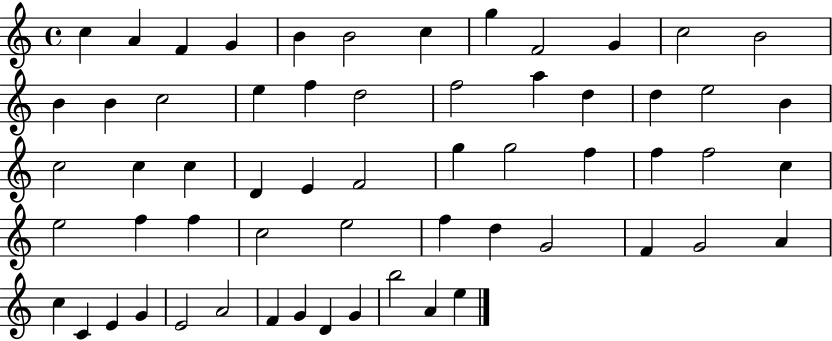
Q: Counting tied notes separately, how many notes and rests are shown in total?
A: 60